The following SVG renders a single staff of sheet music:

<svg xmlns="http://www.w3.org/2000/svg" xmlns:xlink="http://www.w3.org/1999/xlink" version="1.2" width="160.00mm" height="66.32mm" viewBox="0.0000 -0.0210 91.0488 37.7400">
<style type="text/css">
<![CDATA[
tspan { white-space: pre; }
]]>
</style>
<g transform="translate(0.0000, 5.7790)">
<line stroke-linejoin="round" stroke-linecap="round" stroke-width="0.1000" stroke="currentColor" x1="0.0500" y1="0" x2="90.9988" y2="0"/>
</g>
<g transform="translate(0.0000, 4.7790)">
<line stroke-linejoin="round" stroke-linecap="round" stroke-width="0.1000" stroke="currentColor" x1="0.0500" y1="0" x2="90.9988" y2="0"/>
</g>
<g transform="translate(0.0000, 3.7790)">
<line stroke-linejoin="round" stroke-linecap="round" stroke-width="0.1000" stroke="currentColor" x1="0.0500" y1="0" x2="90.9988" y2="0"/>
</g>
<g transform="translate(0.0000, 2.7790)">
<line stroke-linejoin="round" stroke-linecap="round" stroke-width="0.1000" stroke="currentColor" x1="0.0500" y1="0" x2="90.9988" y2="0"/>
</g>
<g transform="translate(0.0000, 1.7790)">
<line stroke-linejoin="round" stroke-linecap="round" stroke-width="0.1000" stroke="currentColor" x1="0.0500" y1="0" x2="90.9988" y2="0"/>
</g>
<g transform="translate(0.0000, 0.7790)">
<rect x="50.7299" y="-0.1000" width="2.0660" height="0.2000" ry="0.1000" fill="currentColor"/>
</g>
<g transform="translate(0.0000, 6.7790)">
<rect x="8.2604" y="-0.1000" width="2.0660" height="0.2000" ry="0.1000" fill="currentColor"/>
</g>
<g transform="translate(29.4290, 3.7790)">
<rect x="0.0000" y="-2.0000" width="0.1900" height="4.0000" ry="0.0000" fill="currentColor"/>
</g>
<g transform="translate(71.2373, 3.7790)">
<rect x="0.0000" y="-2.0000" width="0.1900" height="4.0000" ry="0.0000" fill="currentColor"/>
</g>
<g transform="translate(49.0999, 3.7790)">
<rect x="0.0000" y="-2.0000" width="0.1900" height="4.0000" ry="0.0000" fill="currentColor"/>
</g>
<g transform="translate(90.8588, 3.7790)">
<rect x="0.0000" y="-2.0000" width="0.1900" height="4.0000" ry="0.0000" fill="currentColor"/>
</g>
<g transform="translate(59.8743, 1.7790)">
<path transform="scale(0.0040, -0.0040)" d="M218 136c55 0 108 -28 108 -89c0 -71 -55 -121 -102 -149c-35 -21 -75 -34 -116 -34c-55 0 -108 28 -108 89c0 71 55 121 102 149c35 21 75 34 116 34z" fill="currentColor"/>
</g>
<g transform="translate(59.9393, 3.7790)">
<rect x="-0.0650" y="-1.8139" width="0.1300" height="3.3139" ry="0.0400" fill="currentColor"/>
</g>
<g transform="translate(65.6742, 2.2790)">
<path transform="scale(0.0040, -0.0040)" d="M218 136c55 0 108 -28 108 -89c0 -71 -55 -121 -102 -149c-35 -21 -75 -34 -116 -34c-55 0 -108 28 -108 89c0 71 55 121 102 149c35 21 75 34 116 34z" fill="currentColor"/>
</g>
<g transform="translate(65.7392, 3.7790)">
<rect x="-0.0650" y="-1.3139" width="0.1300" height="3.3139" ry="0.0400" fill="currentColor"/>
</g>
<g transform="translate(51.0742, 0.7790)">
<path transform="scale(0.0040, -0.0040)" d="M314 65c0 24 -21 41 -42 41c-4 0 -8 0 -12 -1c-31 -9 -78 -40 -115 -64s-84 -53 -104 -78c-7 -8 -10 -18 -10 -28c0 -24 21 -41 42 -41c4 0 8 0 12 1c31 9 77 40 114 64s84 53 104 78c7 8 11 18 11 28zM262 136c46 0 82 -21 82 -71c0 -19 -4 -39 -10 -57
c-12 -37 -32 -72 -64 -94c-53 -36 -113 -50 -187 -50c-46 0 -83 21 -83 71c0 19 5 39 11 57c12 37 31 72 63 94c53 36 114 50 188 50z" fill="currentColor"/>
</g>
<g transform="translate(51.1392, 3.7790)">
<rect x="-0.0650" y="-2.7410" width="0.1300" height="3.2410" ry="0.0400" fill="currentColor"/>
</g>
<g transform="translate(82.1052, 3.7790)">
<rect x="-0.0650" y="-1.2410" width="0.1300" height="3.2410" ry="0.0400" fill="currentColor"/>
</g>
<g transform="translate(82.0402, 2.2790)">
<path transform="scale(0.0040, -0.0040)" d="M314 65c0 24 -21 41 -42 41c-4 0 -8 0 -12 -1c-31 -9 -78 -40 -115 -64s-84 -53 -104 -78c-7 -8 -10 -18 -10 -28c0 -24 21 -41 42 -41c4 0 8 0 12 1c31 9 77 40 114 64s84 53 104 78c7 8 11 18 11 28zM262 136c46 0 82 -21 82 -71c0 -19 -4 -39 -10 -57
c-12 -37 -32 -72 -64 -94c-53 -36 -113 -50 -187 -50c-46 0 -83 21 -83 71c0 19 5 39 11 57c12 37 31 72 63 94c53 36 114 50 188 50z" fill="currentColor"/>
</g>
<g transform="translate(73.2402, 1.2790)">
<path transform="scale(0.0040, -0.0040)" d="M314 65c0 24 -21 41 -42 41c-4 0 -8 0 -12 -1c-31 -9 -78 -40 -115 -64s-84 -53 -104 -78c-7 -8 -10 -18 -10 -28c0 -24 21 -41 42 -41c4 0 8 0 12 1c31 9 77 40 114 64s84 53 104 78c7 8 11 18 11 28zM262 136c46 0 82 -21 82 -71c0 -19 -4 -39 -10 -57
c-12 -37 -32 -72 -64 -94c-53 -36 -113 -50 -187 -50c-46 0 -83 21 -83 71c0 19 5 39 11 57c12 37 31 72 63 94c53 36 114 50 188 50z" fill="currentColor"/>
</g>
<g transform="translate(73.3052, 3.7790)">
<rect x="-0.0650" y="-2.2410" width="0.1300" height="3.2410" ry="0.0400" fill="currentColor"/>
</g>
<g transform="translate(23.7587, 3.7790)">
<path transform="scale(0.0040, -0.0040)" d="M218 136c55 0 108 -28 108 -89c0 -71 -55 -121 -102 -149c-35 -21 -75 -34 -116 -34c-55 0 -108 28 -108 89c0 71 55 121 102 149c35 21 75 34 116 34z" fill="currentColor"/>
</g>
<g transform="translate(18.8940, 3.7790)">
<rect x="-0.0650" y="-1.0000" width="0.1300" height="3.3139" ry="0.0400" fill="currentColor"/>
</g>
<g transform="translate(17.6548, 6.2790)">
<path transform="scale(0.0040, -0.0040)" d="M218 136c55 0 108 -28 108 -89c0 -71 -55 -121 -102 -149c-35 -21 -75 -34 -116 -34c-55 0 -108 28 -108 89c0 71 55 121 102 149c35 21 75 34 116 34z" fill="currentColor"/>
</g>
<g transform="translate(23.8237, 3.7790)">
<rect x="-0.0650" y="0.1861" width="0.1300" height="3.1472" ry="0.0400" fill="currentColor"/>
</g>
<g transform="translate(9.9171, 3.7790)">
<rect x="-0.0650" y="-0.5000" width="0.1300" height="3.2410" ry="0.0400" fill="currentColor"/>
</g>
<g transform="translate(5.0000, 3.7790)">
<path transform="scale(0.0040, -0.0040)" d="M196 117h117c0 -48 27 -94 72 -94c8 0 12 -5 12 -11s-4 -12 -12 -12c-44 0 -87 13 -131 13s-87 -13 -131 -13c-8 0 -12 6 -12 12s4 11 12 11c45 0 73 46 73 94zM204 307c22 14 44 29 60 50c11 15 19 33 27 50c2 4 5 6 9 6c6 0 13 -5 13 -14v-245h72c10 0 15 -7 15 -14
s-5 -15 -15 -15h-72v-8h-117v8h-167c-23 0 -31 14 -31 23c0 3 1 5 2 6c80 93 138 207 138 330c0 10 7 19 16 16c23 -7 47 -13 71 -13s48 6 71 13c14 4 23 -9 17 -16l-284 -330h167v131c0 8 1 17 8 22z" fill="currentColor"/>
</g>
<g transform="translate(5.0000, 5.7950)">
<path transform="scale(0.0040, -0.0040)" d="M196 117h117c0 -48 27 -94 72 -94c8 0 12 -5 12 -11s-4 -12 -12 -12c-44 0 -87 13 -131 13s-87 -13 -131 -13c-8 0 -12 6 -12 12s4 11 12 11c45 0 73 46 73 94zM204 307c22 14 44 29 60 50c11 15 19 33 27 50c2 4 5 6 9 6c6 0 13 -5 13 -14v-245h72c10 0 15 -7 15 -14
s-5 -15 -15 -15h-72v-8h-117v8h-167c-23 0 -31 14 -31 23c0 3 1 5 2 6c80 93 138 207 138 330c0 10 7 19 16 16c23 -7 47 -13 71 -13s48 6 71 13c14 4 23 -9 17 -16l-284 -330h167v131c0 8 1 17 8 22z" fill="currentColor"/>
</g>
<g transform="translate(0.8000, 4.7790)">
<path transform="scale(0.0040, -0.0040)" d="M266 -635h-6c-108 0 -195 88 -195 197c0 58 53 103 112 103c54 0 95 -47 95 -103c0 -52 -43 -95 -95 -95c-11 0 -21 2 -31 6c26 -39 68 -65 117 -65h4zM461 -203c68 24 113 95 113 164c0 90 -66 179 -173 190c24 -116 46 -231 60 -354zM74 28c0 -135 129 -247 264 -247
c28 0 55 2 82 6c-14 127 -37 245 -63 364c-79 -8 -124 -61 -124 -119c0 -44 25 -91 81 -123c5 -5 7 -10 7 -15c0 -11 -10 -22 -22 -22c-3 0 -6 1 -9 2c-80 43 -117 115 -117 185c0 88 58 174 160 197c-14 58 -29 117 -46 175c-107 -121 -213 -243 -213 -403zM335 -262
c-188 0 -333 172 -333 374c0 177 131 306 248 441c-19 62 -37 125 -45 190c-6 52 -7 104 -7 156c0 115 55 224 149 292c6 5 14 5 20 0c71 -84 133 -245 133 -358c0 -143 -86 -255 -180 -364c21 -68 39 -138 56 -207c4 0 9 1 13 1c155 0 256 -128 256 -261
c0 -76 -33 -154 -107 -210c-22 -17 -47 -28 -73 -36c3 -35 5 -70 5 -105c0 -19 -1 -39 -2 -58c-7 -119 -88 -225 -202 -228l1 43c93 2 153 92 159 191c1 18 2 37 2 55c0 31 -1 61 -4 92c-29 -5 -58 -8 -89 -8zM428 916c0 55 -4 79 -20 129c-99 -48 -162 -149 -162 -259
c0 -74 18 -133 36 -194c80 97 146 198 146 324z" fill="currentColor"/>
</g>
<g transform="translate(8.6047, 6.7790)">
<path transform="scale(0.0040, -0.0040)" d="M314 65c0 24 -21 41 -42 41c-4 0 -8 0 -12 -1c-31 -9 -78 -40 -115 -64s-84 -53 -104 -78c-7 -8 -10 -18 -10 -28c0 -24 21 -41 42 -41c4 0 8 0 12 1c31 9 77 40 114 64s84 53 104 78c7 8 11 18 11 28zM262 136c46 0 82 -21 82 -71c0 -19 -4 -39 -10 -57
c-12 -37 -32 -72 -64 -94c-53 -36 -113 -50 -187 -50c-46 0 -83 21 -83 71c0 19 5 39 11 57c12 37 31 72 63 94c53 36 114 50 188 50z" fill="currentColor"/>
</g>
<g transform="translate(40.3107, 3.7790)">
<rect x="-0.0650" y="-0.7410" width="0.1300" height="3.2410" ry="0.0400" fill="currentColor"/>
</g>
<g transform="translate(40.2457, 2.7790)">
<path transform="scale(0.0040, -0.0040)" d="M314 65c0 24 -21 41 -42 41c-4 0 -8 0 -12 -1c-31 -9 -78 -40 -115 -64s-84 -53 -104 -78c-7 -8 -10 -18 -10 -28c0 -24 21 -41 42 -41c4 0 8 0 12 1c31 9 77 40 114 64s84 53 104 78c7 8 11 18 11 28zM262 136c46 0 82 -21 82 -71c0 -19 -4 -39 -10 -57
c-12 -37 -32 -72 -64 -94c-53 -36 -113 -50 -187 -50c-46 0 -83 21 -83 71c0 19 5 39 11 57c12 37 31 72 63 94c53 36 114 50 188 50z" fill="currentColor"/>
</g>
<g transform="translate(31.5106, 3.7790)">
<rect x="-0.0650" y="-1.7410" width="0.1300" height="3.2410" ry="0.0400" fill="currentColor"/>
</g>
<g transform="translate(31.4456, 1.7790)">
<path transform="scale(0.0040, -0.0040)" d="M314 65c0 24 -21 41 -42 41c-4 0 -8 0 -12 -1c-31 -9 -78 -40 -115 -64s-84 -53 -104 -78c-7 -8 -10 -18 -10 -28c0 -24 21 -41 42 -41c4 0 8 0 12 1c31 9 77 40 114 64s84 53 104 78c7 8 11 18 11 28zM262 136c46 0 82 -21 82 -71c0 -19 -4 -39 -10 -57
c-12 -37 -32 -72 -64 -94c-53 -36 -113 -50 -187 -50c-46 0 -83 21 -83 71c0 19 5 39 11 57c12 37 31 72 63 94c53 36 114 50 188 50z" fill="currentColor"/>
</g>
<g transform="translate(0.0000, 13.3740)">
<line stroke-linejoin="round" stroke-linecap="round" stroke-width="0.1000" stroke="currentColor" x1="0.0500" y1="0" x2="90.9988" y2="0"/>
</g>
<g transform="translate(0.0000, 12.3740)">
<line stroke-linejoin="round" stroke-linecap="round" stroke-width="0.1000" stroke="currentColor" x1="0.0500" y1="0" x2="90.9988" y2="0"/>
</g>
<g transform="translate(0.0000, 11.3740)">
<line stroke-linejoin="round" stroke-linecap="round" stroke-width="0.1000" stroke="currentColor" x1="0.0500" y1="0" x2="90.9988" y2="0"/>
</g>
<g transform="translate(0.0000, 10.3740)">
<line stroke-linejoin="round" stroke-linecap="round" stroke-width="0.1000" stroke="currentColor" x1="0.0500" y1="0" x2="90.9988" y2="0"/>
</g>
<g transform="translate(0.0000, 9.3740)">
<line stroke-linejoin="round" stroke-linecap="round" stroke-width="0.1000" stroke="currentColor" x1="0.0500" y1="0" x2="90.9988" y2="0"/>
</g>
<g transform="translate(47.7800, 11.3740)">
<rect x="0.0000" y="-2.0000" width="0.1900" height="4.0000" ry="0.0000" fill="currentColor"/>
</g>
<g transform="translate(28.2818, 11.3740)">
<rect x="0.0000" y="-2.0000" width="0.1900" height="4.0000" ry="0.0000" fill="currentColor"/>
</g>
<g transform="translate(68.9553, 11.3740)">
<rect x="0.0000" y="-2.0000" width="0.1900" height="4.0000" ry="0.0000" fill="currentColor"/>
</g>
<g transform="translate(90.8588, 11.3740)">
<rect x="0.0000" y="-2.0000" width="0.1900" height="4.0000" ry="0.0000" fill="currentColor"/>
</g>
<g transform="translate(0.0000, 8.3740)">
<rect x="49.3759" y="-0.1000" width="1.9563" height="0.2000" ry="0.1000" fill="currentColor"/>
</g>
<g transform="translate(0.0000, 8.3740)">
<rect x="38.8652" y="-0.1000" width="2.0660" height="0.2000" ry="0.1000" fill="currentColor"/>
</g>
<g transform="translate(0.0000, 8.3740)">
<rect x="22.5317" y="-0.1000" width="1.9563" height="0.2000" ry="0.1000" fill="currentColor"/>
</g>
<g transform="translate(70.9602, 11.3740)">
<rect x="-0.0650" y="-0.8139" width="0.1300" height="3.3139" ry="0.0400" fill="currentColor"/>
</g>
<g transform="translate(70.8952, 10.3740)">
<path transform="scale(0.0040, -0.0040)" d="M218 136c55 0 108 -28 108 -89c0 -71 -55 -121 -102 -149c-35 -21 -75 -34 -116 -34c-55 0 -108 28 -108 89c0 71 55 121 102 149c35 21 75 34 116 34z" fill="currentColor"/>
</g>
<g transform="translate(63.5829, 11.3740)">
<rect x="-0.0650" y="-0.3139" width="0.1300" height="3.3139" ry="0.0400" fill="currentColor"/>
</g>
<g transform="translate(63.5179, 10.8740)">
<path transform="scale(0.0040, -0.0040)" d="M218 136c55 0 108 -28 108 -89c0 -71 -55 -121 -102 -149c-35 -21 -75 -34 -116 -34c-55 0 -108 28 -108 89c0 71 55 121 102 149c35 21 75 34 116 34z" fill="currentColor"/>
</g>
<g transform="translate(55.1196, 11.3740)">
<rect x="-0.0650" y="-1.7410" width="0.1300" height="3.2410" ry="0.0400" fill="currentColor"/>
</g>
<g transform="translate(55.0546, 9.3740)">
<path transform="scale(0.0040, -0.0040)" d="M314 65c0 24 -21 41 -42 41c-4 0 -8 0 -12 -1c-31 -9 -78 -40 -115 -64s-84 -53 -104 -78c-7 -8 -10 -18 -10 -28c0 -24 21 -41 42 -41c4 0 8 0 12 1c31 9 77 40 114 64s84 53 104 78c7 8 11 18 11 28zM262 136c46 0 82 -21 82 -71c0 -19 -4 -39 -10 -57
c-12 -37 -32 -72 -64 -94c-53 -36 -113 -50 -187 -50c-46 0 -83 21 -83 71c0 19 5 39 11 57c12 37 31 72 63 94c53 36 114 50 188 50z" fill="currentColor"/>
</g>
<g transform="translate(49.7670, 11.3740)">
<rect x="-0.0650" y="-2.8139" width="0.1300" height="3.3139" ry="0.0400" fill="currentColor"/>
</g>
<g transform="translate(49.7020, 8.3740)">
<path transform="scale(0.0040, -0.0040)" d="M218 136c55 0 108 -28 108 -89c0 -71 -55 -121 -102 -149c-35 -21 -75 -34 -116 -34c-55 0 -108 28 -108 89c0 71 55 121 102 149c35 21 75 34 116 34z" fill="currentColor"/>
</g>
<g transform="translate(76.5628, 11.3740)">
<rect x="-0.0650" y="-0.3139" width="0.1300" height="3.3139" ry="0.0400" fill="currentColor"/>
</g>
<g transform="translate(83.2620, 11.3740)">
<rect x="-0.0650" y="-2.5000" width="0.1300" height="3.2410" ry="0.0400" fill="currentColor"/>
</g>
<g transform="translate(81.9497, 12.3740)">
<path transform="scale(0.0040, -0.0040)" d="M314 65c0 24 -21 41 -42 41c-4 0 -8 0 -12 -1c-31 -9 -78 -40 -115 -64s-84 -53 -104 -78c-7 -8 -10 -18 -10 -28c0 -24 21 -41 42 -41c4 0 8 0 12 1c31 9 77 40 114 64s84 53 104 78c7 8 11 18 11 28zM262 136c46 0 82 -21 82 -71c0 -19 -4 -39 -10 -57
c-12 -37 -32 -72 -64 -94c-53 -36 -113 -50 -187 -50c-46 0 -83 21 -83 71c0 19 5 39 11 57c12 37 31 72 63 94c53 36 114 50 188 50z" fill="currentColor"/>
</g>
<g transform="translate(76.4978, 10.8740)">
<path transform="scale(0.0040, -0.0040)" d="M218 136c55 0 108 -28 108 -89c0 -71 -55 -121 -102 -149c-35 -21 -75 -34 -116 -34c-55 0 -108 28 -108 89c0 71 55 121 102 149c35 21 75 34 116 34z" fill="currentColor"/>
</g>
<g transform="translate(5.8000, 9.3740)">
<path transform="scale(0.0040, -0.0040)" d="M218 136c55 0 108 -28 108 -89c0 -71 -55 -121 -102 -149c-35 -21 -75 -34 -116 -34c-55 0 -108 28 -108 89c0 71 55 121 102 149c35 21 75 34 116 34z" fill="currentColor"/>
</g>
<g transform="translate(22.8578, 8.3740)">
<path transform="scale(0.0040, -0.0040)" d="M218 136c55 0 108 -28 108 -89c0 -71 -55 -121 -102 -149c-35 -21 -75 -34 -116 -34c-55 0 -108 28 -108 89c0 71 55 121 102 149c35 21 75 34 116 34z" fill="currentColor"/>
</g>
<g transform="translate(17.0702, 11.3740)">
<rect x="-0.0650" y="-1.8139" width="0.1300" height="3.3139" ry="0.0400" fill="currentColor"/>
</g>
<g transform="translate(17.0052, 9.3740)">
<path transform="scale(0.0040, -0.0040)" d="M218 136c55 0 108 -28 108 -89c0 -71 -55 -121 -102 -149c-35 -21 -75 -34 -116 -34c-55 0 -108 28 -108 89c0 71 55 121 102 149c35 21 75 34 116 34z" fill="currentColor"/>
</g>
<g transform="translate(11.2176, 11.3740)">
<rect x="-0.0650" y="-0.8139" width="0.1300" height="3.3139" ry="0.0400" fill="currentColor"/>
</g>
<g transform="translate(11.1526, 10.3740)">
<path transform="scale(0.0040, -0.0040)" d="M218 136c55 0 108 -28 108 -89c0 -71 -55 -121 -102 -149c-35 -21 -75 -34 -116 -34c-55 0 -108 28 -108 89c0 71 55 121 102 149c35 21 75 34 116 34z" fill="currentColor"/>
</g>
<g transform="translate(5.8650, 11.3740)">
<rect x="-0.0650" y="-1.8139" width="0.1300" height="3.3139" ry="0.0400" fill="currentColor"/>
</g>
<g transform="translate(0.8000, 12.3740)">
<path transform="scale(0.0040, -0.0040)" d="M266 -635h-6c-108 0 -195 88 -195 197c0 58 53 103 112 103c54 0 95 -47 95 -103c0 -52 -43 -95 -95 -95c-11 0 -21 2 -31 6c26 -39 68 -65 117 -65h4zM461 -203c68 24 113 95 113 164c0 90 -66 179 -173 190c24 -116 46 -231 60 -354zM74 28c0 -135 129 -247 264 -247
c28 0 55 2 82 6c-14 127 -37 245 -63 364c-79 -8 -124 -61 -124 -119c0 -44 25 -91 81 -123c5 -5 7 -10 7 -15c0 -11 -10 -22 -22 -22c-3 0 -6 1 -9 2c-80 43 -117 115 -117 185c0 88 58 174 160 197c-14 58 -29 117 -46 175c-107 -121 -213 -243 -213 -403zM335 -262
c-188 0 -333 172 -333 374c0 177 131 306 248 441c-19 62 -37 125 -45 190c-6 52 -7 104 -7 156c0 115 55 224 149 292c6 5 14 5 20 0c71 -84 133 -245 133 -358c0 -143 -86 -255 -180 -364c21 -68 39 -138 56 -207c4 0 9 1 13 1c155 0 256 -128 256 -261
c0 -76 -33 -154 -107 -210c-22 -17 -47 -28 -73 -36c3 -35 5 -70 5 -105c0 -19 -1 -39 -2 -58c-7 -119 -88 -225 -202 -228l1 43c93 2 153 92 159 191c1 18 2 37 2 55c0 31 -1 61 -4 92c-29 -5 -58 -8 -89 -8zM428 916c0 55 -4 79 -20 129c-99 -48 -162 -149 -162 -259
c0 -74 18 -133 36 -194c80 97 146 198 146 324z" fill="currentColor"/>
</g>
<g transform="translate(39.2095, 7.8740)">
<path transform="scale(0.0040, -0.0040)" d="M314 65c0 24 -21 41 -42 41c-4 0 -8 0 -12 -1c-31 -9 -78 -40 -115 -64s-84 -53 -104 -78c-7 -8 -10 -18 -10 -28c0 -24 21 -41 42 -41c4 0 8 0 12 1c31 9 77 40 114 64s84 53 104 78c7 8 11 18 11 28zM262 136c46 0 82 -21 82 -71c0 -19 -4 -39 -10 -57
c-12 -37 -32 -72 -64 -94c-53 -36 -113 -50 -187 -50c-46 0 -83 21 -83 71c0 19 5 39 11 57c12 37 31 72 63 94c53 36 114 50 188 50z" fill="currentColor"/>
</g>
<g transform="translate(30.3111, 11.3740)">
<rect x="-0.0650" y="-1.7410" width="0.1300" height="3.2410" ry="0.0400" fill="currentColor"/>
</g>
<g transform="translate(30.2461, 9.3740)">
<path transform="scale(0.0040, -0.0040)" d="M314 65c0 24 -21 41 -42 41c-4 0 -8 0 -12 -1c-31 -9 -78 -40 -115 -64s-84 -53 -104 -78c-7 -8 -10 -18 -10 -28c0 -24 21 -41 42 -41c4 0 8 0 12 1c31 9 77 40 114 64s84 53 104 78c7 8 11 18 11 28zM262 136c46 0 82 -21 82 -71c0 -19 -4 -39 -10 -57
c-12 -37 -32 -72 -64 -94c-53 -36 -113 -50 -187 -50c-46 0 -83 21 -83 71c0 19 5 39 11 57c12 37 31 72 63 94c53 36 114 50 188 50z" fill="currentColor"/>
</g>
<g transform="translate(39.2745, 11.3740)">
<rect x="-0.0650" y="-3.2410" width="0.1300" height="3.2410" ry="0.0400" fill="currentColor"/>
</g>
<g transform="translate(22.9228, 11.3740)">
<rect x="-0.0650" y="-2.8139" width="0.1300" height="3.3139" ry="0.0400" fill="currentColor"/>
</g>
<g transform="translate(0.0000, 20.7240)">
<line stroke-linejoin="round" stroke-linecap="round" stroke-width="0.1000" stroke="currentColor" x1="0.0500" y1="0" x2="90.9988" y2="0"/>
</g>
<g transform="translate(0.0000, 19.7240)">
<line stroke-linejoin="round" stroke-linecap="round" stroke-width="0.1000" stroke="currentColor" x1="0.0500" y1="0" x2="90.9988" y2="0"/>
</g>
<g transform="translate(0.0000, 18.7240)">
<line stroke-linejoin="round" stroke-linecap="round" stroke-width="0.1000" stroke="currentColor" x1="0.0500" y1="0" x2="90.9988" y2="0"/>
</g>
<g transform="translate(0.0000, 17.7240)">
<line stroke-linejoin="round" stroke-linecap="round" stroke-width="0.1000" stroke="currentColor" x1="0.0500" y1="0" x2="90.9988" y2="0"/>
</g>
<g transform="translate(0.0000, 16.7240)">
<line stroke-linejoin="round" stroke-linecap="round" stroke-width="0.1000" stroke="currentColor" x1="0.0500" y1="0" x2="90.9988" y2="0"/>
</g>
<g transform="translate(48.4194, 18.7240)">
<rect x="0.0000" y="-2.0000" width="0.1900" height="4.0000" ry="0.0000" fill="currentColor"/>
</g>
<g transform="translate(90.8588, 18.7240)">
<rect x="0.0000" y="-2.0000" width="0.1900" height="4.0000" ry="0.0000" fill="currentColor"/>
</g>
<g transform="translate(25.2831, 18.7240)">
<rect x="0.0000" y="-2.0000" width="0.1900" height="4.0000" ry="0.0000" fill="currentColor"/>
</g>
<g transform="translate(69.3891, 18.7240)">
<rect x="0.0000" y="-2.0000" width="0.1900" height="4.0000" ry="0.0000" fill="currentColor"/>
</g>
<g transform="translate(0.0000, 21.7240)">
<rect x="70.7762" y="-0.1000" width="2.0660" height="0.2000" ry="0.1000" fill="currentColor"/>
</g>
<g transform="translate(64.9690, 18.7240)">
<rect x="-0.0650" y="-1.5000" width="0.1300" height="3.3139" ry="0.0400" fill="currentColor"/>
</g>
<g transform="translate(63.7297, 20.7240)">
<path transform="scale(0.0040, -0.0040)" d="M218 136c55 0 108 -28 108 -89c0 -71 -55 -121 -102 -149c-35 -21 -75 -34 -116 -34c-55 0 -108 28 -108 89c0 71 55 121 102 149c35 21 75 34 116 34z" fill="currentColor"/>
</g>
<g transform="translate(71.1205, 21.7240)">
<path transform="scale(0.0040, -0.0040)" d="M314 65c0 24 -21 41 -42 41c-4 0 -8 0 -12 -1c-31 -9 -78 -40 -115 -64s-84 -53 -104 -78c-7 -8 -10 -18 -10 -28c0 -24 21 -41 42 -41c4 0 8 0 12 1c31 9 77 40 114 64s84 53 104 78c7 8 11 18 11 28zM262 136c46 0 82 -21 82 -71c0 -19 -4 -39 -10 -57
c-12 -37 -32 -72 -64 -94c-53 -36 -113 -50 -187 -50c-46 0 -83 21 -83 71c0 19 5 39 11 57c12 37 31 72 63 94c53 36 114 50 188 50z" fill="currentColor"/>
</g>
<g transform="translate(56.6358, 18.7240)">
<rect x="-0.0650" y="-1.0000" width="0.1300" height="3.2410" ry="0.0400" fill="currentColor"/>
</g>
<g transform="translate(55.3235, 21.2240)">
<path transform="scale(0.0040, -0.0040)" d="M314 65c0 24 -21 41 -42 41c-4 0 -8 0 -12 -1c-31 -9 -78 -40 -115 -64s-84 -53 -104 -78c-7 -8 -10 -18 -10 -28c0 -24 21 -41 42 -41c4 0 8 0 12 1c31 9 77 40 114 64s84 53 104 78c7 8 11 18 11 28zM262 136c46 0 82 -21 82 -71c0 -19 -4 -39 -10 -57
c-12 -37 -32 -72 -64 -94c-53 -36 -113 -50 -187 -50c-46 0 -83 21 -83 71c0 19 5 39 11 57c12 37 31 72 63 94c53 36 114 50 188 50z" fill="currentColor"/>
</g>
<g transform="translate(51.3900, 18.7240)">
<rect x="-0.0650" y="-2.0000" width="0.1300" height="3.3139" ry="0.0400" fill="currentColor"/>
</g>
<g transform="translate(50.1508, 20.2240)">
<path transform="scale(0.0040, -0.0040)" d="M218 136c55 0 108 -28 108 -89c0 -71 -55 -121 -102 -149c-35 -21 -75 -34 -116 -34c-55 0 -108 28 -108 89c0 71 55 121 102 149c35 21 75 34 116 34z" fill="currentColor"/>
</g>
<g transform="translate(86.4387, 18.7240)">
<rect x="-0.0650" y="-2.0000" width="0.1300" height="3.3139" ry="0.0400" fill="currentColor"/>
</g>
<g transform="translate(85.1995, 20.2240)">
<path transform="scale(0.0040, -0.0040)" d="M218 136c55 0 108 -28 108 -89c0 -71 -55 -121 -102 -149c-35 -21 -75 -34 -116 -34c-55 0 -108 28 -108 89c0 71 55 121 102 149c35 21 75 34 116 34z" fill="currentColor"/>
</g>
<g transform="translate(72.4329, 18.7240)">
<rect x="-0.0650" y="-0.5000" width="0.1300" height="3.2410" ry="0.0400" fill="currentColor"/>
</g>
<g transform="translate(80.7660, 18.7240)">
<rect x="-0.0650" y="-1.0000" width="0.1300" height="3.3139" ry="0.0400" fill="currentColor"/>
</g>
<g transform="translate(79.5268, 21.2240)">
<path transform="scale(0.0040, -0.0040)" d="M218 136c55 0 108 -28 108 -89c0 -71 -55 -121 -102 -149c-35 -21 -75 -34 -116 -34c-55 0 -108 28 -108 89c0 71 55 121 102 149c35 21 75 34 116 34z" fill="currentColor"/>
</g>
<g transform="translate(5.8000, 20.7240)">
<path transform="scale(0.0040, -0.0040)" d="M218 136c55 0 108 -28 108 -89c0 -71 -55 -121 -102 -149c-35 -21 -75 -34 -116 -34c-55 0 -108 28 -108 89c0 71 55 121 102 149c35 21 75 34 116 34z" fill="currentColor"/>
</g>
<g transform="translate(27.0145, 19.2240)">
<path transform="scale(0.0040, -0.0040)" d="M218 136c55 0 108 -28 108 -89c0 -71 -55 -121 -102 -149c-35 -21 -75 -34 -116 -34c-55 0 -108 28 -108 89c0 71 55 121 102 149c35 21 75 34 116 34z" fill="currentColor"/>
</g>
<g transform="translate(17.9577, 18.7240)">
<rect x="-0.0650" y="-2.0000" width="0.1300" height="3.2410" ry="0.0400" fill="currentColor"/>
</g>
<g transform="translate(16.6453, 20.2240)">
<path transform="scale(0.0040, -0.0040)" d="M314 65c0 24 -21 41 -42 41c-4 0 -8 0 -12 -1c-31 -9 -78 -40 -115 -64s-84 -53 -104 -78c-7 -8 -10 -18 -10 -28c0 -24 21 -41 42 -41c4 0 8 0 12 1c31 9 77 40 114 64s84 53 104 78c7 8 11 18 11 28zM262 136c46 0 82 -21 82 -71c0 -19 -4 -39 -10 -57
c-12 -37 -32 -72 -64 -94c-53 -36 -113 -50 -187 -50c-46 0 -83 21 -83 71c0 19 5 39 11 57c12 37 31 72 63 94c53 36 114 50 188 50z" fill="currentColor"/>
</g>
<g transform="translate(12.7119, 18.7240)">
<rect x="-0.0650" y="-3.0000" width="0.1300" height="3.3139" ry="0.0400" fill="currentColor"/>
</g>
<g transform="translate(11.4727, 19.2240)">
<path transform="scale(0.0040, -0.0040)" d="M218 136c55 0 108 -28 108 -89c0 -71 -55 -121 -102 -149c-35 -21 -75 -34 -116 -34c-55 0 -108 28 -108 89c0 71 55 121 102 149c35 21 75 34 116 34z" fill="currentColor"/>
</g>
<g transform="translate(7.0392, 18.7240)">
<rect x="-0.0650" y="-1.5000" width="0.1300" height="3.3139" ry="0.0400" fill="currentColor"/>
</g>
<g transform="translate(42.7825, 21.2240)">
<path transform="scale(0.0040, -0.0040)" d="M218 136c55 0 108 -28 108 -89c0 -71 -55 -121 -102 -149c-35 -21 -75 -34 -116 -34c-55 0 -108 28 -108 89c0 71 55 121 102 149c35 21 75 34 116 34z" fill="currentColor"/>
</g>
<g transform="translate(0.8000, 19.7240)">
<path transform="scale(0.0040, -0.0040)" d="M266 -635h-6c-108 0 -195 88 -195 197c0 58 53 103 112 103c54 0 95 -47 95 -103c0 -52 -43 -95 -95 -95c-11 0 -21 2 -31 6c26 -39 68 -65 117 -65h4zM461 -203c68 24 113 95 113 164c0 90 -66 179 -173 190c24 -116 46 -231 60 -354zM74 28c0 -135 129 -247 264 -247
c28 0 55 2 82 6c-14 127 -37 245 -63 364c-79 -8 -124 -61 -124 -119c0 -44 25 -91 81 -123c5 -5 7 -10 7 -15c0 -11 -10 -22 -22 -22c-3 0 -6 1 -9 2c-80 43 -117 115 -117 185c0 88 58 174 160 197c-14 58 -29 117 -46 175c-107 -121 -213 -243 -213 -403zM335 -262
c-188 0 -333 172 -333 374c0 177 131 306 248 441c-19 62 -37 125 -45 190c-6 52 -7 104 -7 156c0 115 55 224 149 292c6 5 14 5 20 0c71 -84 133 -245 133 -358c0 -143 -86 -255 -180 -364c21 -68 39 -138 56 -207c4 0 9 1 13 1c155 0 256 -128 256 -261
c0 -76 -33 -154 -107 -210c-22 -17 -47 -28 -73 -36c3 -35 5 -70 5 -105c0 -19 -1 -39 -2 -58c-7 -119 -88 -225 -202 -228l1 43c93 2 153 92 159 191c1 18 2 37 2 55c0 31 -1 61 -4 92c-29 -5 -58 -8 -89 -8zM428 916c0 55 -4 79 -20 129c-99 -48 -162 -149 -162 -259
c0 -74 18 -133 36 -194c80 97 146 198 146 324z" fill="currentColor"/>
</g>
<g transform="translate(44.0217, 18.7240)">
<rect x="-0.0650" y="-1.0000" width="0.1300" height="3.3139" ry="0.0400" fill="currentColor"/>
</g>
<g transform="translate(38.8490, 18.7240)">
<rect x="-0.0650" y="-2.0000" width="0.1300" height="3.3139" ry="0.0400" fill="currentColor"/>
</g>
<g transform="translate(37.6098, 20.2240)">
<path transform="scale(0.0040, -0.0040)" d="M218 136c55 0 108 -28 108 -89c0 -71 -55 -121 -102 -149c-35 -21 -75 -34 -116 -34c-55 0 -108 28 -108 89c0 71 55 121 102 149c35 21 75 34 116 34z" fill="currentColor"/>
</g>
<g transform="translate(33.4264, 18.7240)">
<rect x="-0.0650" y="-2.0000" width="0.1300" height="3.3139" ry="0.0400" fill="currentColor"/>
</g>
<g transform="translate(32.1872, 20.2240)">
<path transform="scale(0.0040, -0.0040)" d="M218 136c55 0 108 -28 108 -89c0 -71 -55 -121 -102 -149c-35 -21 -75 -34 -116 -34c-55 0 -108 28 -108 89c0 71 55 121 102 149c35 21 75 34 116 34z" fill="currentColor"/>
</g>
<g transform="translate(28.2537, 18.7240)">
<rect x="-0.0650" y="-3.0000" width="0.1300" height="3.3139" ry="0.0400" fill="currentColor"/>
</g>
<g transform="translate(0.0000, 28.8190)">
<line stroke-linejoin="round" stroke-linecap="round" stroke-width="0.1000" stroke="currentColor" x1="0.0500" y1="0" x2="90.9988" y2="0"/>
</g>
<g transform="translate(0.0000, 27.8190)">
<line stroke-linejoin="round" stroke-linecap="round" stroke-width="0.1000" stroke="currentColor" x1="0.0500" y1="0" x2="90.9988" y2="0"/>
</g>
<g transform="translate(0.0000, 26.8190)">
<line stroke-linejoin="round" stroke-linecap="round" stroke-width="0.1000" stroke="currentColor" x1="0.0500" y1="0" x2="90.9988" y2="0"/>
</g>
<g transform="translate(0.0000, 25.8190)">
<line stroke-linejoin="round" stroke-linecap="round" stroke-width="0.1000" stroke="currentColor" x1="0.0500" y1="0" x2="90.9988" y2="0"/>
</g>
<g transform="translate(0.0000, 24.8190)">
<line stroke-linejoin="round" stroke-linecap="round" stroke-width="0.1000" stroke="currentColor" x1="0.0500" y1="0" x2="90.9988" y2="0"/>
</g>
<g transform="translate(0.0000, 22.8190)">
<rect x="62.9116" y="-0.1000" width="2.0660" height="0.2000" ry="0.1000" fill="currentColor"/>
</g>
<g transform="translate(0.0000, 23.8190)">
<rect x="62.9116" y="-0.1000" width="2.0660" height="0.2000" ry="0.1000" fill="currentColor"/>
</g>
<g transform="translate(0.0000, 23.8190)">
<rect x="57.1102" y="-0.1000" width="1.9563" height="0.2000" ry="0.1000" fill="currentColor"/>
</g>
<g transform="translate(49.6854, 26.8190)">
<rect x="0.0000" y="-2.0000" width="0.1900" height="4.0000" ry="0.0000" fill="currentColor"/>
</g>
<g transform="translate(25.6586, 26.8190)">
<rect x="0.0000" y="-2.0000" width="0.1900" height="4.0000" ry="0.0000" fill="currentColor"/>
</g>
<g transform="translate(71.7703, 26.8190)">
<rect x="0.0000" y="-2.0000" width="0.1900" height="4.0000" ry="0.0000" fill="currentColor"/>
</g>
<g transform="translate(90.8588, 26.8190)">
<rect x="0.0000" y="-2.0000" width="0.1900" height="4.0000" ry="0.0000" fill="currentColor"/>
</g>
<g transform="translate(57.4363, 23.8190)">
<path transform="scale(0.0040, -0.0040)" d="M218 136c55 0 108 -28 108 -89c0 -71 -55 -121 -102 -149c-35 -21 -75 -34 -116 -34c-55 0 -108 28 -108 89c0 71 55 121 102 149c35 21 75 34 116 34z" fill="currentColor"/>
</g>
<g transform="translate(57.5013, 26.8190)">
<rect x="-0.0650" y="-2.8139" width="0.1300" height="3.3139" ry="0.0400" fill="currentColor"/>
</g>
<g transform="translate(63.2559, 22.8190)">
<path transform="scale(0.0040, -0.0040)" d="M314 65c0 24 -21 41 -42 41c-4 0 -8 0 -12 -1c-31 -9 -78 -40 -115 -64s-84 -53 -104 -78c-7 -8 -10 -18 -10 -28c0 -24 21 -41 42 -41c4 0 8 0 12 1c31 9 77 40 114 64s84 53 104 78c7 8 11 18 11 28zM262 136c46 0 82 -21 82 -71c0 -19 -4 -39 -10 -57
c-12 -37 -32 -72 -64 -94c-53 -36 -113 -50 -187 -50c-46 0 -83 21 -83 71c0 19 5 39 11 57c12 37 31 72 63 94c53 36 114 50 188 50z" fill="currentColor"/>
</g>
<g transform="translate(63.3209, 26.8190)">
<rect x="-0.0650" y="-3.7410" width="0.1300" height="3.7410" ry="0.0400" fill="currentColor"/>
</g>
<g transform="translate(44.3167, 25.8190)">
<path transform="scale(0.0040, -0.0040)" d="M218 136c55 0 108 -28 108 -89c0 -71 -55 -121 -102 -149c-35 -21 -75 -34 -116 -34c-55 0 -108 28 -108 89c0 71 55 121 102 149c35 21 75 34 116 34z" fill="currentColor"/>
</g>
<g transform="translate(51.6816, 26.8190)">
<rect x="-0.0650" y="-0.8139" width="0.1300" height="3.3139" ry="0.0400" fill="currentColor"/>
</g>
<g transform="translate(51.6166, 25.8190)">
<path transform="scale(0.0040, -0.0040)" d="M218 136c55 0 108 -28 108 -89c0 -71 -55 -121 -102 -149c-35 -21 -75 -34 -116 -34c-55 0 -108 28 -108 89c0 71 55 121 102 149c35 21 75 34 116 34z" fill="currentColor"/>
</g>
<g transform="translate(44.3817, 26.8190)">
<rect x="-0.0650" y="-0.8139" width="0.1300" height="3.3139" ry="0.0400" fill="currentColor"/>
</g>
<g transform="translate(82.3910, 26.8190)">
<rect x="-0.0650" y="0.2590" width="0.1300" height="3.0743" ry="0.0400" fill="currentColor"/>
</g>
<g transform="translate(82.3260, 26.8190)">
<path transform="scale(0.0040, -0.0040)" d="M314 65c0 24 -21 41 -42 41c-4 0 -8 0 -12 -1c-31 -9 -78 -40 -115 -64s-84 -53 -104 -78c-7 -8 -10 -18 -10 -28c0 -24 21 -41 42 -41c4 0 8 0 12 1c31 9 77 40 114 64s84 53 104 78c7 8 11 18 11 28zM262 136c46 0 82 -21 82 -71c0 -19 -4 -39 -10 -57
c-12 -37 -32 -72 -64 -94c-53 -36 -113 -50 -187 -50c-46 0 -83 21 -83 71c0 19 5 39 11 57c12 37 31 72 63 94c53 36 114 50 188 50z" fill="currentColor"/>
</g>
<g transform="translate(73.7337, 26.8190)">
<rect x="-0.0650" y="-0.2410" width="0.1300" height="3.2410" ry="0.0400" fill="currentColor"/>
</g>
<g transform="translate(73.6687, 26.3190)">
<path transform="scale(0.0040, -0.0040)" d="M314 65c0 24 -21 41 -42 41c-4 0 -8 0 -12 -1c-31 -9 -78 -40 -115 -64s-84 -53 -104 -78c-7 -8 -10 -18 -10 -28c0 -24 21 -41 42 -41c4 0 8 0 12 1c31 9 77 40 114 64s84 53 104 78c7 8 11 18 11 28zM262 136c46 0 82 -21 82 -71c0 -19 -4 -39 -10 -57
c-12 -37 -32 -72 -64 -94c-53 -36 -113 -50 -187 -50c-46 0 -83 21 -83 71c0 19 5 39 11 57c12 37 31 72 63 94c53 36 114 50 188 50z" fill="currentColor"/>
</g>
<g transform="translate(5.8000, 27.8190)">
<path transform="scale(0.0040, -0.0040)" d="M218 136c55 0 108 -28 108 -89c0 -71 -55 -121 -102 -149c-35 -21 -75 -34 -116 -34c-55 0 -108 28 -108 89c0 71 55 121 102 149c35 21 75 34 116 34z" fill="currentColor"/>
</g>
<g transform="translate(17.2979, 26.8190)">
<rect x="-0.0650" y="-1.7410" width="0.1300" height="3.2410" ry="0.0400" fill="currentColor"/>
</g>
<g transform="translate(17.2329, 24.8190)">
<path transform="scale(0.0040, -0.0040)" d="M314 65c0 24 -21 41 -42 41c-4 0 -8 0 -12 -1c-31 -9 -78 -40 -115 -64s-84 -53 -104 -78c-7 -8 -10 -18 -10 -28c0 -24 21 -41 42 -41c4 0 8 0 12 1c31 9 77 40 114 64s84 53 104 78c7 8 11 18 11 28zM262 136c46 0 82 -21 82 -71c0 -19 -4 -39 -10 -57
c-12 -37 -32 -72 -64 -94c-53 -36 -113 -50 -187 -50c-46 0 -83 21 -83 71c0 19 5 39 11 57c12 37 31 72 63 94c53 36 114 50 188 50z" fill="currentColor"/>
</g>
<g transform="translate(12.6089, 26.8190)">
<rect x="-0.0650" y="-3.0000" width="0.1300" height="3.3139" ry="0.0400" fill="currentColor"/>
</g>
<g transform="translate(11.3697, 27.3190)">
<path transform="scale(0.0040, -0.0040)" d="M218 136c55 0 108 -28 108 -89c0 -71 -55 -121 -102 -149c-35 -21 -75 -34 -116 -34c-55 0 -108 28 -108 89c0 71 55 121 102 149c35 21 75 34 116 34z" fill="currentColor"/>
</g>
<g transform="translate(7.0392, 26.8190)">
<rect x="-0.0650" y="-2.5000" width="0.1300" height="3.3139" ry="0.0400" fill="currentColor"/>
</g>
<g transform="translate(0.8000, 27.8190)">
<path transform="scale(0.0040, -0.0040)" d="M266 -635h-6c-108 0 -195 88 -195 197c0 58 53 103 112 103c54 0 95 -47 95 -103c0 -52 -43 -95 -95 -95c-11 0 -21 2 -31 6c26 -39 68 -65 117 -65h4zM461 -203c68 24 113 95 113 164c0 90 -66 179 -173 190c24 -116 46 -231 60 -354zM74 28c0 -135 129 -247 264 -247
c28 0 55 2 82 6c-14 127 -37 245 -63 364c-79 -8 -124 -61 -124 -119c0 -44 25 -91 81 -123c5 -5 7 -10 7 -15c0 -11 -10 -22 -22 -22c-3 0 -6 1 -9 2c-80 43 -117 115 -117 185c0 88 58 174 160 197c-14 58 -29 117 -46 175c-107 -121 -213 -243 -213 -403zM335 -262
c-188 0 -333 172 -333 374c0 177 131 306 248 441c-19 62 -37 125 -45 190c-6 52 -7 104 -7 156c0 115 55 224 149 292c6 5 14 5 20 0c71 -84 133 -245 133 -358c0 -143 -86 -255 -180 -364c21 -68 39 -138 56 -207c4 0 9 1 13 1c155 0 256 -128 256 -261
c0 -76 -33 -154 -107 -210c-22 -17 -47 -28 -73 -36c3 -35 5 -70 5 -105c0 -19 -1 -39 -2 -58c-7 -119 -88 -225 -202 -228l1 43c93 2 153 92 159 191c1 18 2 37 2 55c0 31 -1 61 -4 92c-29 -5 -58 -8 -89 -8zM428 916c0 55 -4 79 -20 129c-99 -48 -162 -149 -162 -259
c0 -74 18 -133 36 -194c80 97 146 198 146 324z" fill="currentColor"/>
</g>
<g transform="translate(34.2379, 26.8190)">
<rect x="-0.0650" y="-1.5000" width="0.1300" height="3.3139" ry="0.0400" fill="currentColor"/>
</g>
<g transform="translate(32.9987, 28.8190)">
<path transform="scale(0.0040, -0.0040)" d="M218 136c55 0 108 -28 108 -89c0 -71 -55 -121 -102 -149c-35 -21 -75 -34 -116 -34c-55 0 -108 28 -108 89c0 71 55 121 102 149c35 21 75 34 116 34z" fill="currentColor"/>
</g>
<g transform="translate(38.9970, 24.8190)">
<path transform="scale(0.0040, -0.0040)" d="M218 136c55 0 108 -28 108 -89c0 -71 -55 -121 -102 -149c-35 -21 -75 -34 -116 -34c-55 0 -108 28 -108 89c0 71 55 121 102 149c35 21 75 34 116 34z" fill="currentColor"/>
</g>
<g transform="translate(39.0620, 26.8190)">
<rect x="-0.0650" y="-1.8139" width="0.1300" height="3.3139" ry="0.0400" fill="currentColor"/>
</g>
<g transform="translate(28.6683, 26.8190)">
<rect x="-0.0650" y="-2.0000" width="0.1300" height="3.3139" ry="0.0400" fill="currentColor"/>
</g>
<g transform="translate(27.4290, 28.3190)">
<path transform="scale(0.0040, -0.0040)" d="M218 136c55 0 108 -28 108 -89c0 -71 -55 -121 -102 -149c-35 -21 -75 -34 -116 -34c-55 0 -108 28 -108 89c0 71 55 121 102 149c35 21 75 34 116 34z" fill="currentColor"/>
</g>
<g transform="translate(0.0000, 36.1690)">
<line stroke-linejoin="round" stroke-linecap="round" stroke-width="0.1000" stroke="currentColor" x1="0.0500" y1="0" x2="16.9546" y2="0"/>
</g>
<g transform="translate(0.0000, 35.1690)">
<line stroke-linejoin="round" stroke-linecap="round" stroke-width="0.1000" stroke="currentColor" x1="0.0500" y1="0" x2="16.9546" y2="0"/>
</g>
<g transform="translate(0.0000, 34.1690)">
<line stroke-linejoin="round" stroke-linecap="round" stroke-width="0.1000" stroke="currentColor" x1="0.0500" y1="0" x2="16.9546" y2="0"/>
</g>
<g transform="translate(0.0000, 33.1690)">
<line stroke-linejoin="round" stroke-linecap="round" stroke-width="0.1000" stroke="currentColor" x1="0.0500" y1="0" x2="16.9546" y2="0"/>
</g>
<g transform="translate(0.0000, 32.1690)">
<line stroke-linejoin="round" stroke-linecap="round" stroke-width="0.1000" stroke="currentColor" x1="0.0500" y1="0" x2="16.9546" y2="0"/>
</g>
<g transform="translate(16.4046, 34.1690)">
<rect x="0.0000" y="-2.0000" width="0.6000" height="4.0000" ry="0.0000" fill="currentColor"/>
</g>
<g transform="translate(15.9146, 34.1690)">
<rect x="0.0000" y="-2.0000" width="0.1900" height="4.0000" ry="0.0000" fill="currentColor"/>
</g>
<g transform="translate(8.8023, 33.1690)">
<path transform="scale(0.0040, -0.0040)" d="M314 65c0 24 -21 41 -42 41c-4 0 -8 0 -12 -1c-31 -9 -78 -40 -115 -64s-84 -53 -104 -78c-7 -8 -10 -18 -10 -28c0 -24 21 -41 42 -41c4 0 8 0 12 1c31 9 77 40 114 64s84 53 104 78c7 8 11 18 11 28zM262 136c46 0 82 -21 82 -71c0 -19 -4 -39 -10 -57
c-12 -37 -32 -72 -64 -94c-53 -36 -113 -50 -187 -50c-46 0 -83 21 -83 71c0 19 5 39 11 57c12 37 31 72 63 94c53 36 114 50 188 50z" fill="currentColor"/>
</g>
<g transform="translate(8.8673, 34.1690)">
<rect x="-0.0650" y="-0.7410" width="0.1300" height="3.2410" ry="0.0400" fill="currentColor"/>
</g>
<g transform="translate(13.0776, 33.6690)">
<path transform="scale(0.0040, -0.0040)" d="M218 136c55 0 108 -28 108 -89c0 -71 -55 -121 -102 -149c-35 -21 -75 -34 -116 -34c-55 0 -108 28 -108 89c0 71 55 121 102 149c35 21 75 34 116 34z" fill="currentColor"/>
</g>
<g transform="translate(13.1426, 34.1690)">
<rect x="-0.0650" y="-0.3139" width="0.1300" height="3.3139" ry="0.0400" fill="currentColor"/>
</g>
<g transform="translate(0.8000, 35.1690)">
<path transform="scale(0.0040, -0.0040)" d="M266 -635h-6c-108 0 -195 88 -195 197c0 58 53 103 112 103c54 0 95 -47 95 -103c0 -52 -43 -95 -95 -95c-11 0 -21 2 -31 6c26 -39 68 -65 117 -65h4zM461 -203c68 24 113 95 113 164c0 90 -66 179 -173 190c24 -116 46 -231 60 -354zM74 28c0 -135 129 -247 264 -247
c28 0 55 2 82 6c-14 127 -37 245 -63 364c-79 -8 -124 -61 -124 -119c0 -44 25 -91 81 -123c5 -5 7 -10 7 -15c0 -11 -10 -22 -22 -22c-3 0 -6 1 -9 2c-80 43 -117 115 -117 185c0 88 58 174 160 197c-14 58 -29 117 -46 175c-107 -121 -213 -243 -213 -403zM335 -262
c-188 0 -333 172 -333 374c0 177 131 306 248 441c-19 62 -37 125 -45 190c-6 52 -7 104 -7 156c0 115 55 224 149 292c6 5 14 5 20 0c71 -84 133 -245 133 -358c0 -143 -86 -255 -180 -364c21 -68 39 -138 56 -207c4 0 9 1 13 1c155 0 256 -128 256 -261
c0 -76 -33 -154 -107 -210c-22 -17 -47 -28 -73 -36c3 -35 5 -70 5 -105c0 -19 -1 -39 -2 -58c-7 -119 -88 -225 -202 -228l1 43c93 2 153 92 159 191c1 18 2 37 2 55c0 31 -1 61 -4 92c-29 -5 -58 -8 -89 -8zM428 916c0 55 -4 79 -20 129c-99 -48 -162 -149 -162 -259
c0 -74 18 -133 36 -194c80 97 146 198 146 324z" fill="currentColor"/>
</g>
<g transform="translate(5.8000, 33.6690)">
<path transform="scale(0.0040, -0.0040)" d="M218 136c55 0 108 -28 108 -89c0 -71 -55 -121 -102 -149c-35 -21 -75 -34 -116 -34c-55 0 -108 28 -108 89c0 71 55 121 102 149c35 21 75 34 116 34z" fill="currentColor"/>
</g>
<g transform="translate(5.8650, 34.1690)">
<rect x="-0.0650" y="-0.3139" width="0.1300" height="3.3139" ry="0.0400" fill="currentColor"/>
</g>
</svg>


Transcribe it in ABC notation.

X:1
T:
M:4/4
L:1/8
K:C
C4 D2 B2 | f4 d4 | a4 f2 e2 | g4 e4 |
f2 d2 f2 a2 | f4 b4 | a2 f4 c2 | d2 c2 G4 |
E2 A2 F4 | A2 F2 F2 D2 | F2 D4 E2 | C4 D2 F2 |
G2 A2 f4 | F2 E2 f2 d2 | d2 a2 c'4 | c4 B4 |
c2 d4 c2 |]